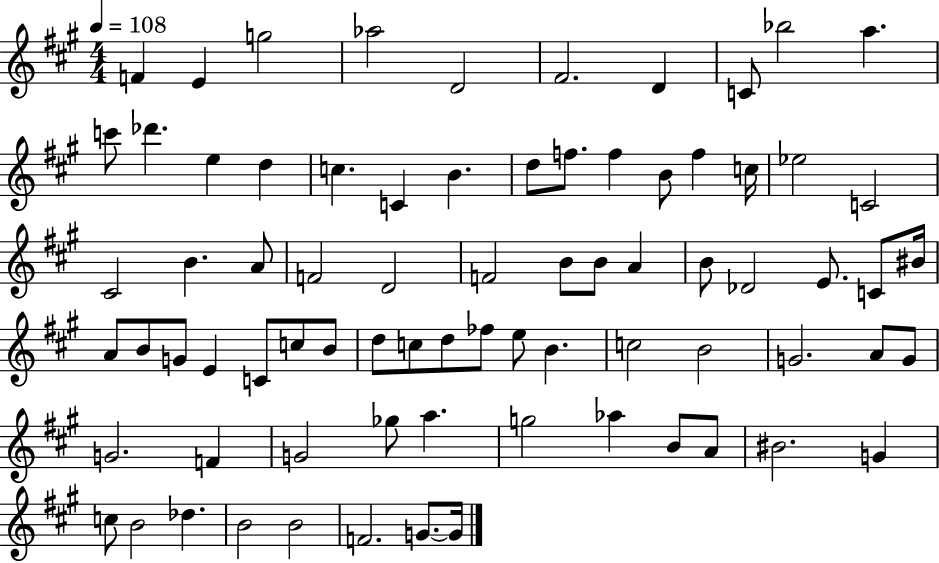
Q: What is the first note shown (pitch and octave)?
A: F4